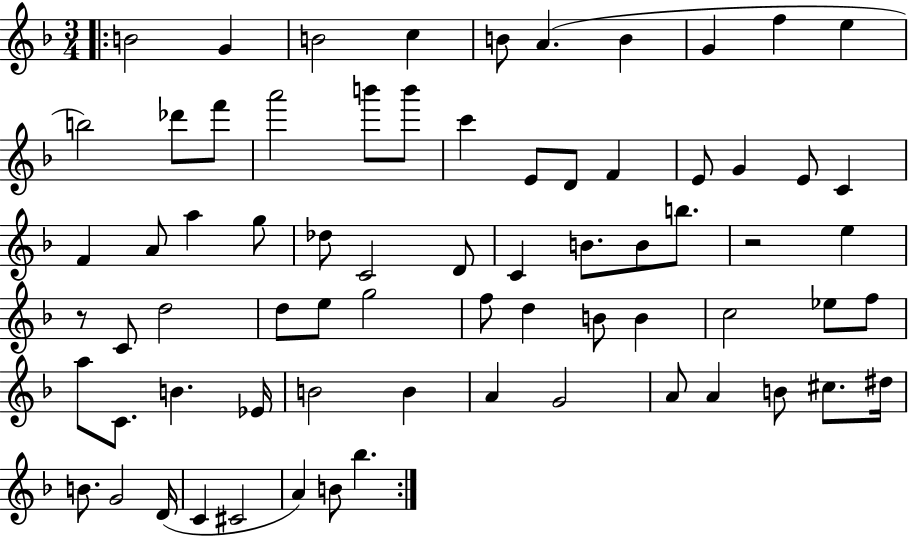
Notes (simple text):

B4/h G4/q B4/h C5/q B4/e A4/q. B4/q G4/q F5/q E5/q B5/h Db6/e F6/e A6/h B6/e B6/e C6/q E4/e D4/e F4/q E4/e G4/q E4/e C4/q F4/q A4/e A5/q G5/e Db5/e C4/h D4/e C4/q B4/e. B4/e B5/e. R/h E5/q R/e C4/e D5/h D5/e E5/e G5/h F5/e D5/q B4/e B4/q C5/h Eb5/e F5/e A5/e C4/e. B4/q. Eb4/s B4/h B4/q A4/q G4/h A4/e A4/q B4/e C#5/e. D#5/s B4/e. G4/h D4/s C4/q C#4/h A4/q B4/e Bb5/q.